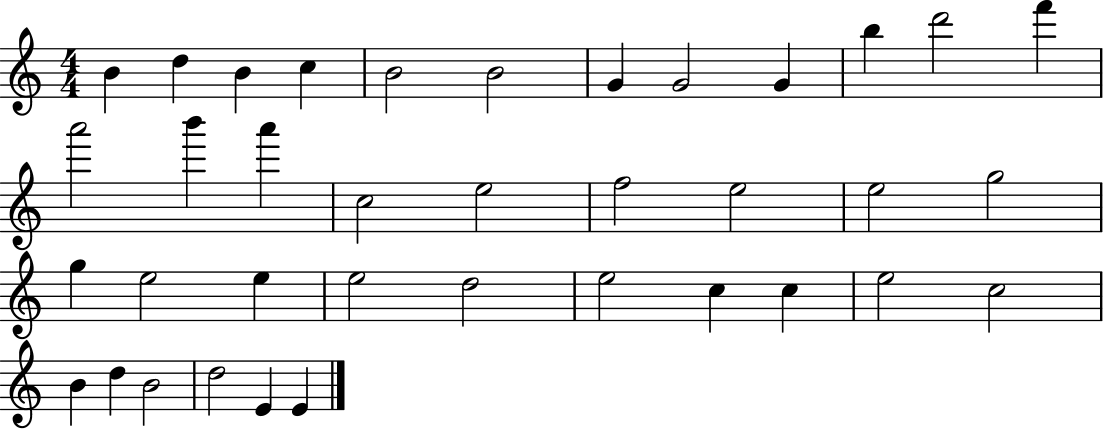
X:1
T:
M:4/4
L:1/8
K:C
B2 d2 B2 c2 | B4 B4 | G2 G4 G2 | b2 d'4 f'2 |
a'4 b'2 a'2 | c4 e4 | f4 e4 | e4 g4 |
g2 e4 e2 | e4 d4 | e4 c2 c2 | e4 c4 |
B2 d2 B4 | d4 E2 E2 |]